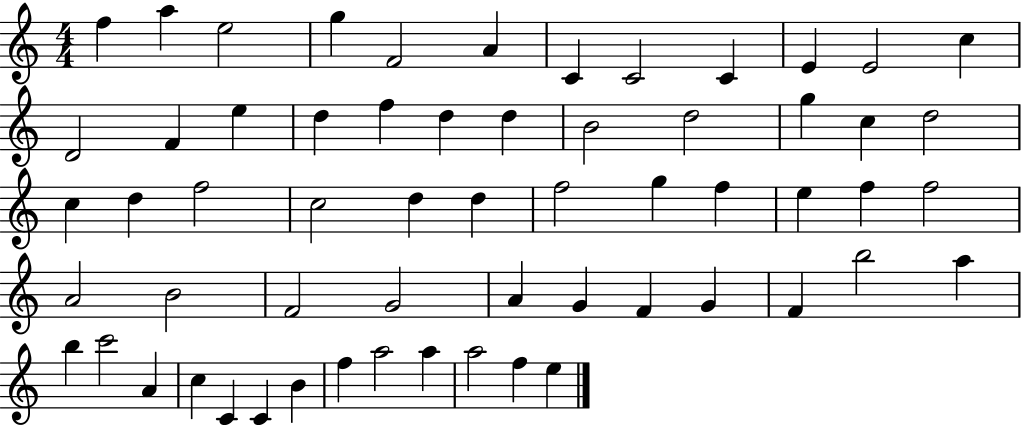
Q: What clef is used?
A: treble